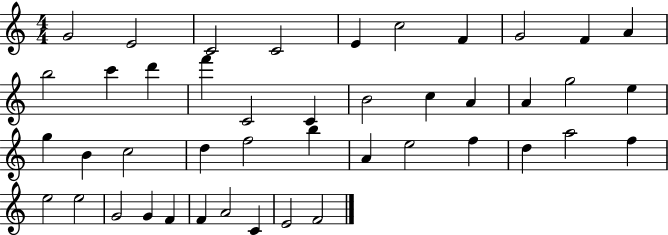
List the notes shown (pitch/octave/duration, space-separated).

G4/h E4/h C4/h C4/h E4/q C5/h F4/q G4/h F4/q A4/q B5/h C6/q D6/q F6/q C4/h C4/q B4/h C5/q A4/q A4/q G5/h E5/q G5/q B4/q C5/h D5/q F5/h B5/q A4/q E5/h F5/q D5/q A5/h F5/q E5/h E5/h G4/h G4/q F4/q F4/q A4/h C4/q E4/h F4/h